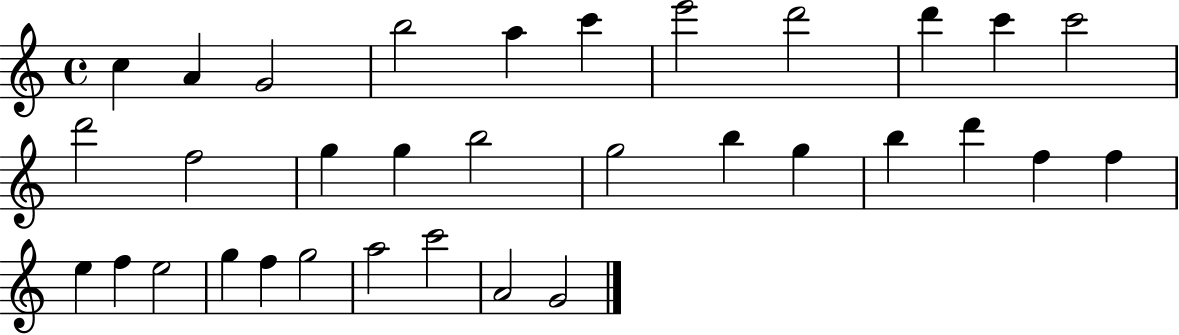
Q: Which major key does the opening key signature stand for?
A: C major